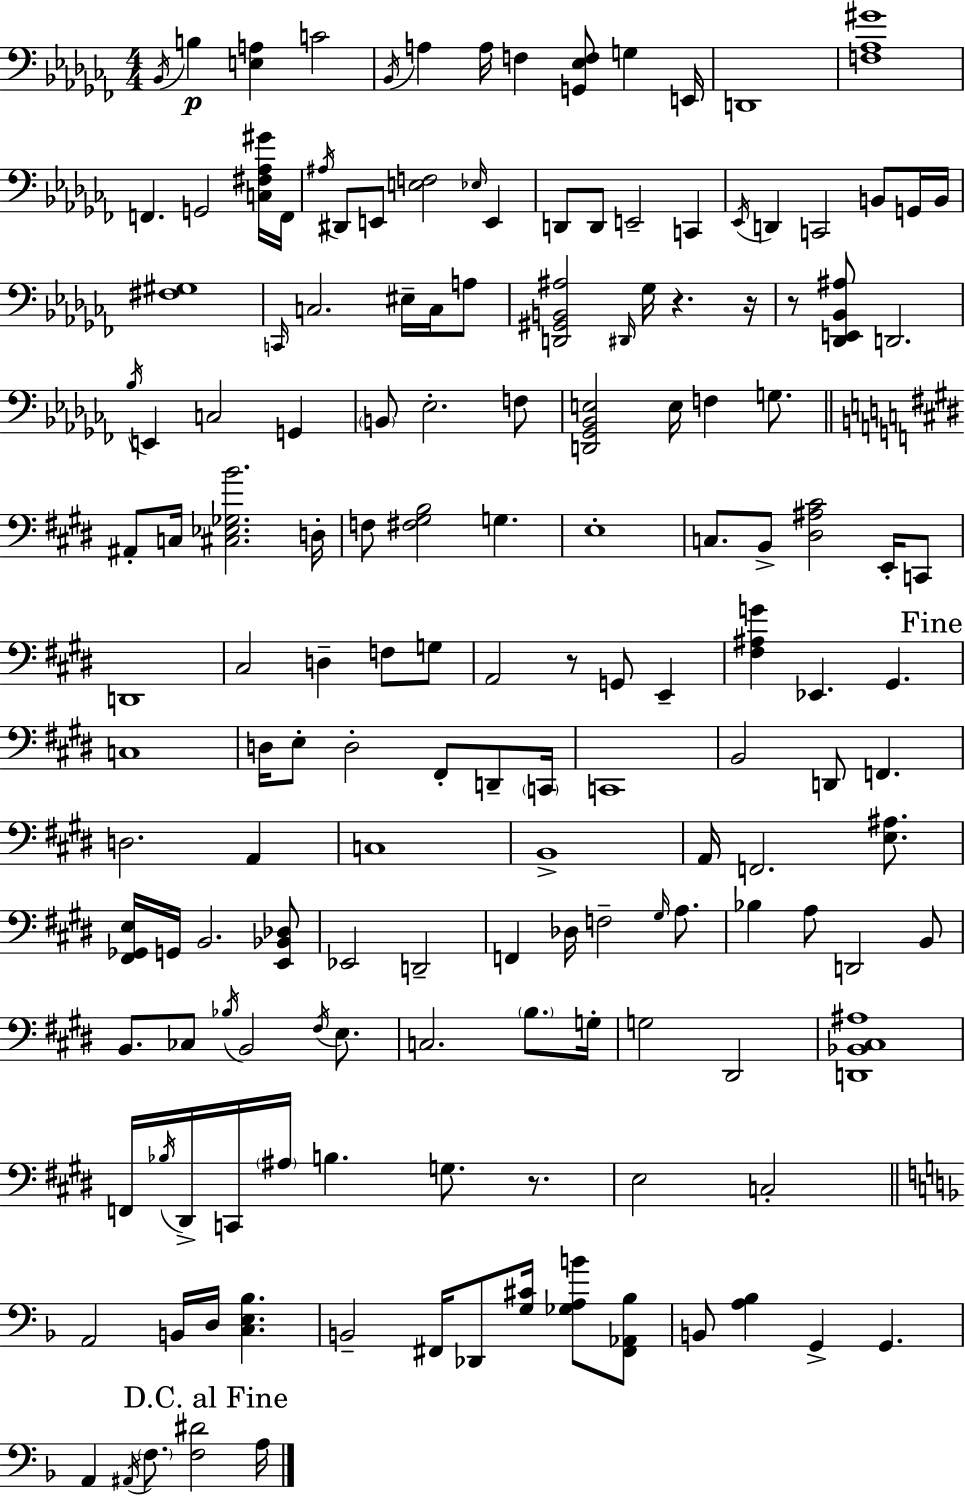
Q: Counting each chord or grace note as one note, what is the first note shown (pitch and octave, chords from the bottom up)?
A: Bb2